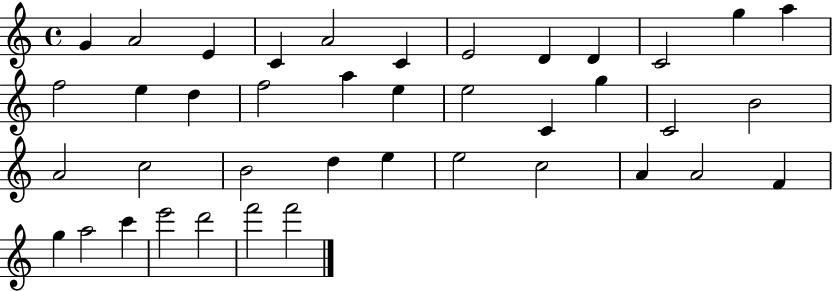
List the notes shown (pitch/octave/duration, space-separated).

G4/q A4/h E4/q C4/q A4/h C4/q E4/h D4/q D4/q C4/h G5/q A5/q F5/h E5/q D5/q F5/h A5/q E5/q E5/h C4/q G5/q C4/h B4/h A4/h C5/h B4/h D5/q E5/q E5/h C5/h A4/q A4/h F4/q G5/q A5/h C6/q E6/h D6/h F6/h F6/h